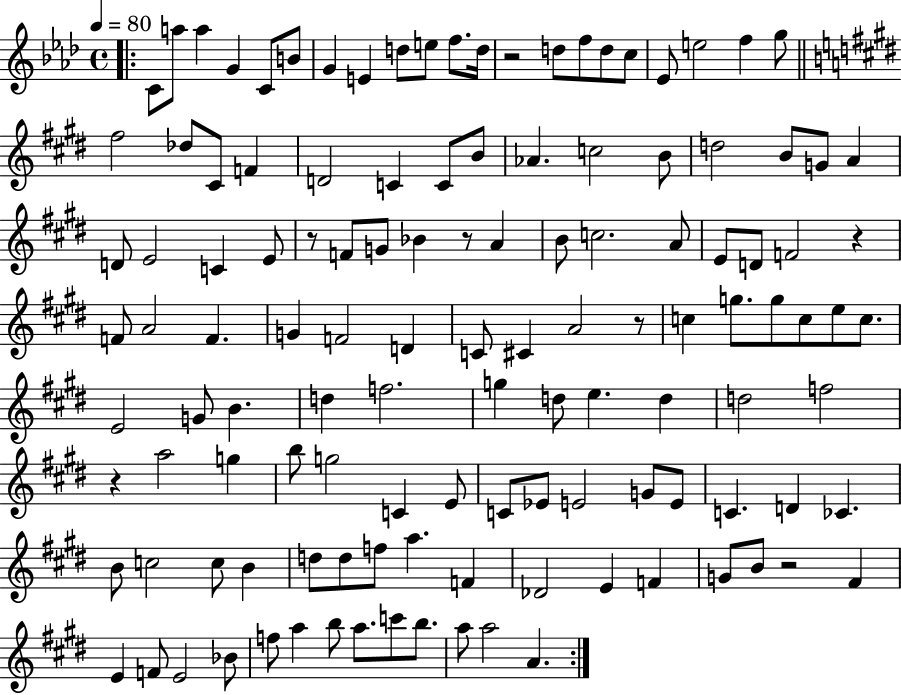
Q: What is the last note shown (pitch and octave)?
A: A4